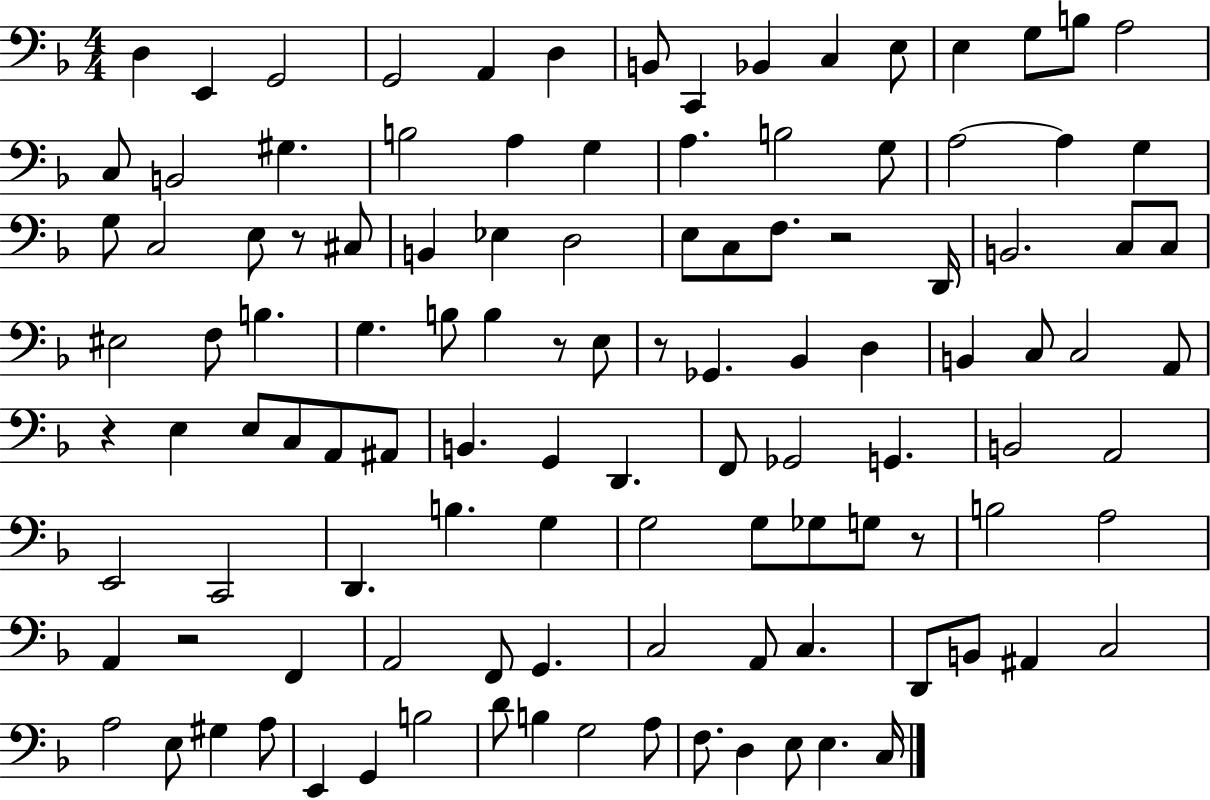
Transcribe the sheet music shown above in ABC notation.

X:1
T:
M:4/4
L:1/8
K:F clef=bass
D,2 E,,2 G,,4 | G,,4 A,,2 D,2 | =B,, C,,2 _B,,2 C,2 E, | E,2 G, =B, A,4 |
C, =B,,4 ^G,3 | =B,4 A,2 G,2 | A,3 =B,4 G, | A,4- A,2 G,2 |
G, C,4 E, z ^C, | =B,,2 _E,2 D,4 | E, C, F,3/2 z4 D,,/2 | =B,,6 C, C, |
^E,4 F, =B,3 | G,3 =B, =B,2 z E, | z _G,,3 B,,2 D,2 | =B,,2 C, C,4 A,, |
z2 E,2 E, C, A,, ^A,, | =B,,3 G,,2 D,,3 | F,, _G,,4 =G,,3 | =B,,4 A,,4 |
E,,4 C,,4 | D,,3 =B,3 G,2 | G,4 G, _G, =G, z | =B,4 A,4 |
A,,2 z4 F,,2 | A,,4 F,, G,,3 | C,4 A,, C,3 | D,, =B,, ^A,,2 C,4 |
A,4 E, ^G,2 A, | E,,2 G,,2 =B,4 | D =B,2 G,4 A, | F,3/2 D,2 E, E,3 C,/2 |]